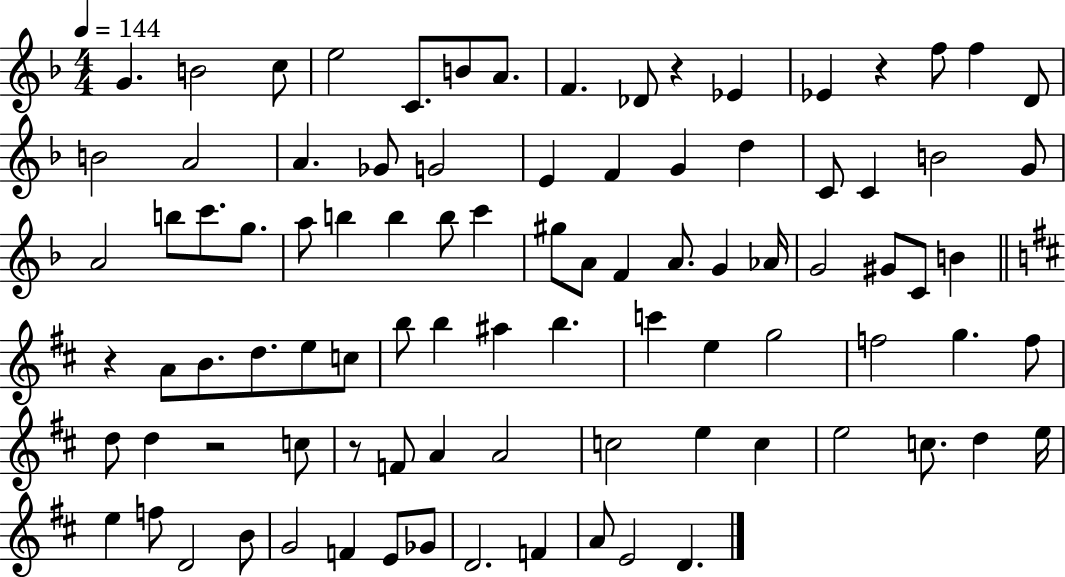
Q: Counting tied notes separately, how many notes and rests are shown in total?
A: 92